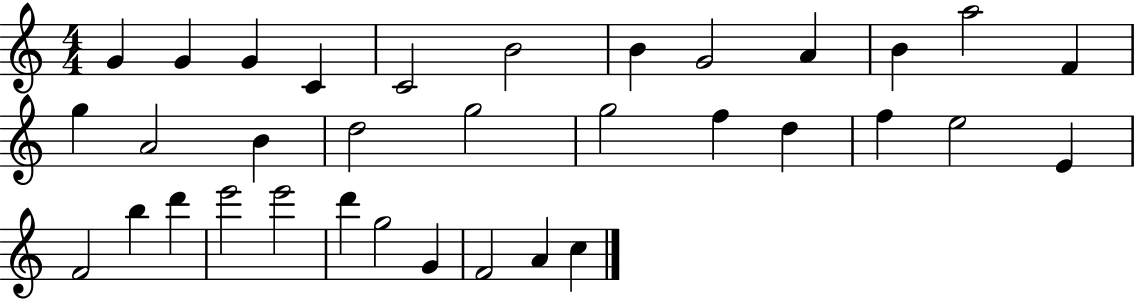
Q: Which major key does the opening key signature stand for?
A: C major